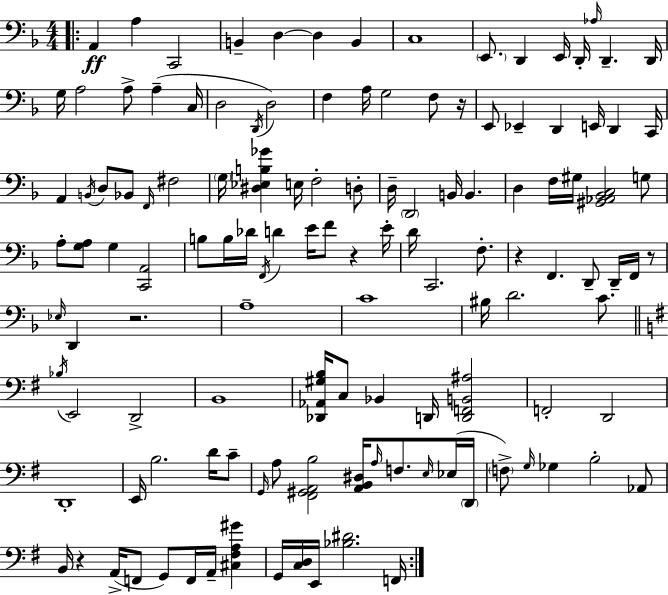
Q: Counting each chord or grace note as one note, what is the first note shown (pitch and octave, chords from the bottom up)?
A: A2